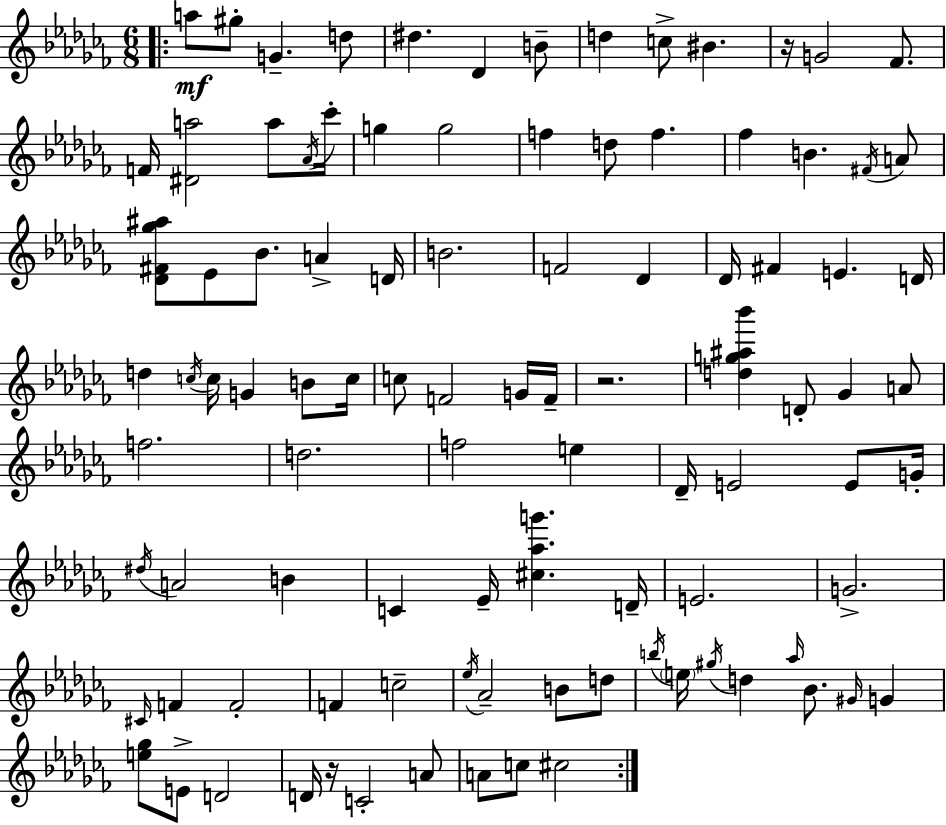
{
  \clef treble
  \numericTimeSignature
  \time 6/8
  \key aes \minor
  \repeat volta 2 { \bar ".|:" a''8\mf gis''8-. g'4.-- d''8 | dis''4. des'4 b'8-- | d''4 c''8-> bis'4. | r16 g'2 fes'8. | \break f'16 <dis' a''>2 a''8 \acciaccatura { aes'16 } ces'''16-. | g''4 g''2 | f''4 d''8 f''4. | fes''4 b'4. \acciaccatura { fis'16 } a'8 | \break <des' fis' ges'' ais''>8 ees'8 bes'8. a'4-> d'16 | b'2. | f'2 des'4 | des'16 fis'4 e'4. d'16 | \break d''4 \acciaccatura { c''16 } c''16 g'4 b'8 c''16 | c''8 f'2 g'16 f'16-- | r2. | <d'' g'' ais'' bes'''>4 d'8-. ges'4 a'8 | \break f''2. | d''2. | f''2 e''4 | des'16-- e'2 e'8 g'16-. | \break \acciaccatura { dis''16 } a'2 b'4 | c'4 ees'16-- <cis'' aes'' g'''>4. d'16-- | e'2. | g'2.-> | \break \grace { cis'16 } f'4 f'2-. | f'4 c''2-- | \acciaccatura { ees''16 } aes'2-- b'8 d''8 | \acciaccatura { b''16 } \parenthesize e''16 \acciaccatura { gis''16 } d''4 \grace { aes''16 } bes'8. \grace { gis'16 } g'4 | \break <e'' ges''>8 e'8-> d'2 | d'16 r16 c'2-. a'8 | a'8 c''8 cis''2 | }
}